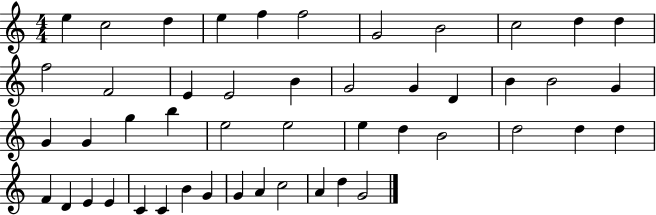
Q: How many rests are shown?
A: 0